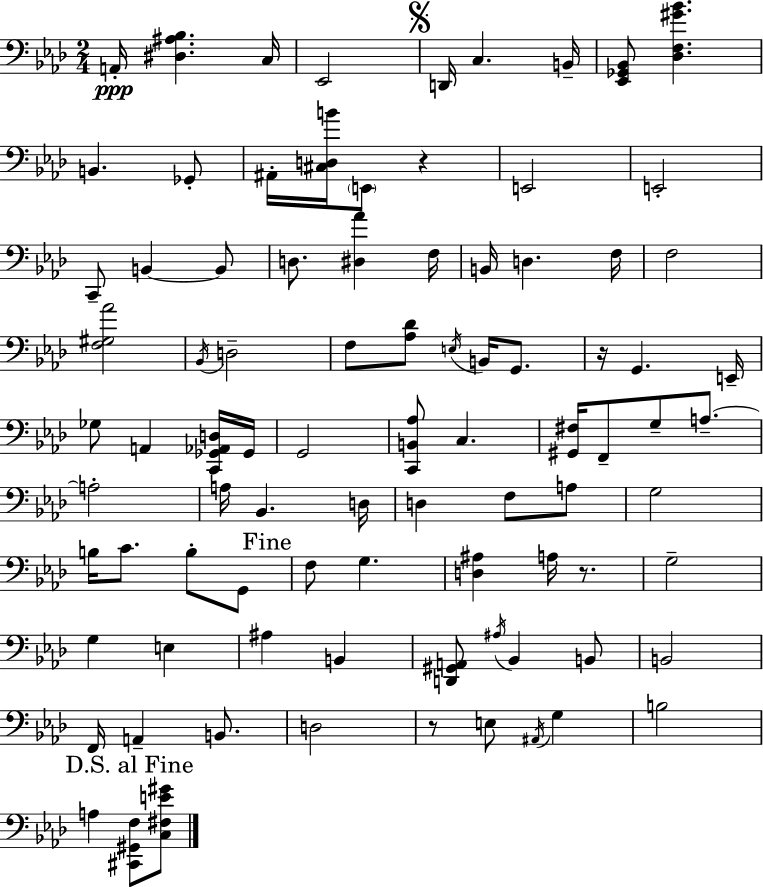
A2/s [D#3,A#3,Bb3]/q. C3/s Eb2/h D2/s C3/q. B2/s [Eb2,Gb2,Bb2]/e [Db3,F3,G#4,Bb4]/q. B2/q. Gb2/e A#2/s [C#3,D3,B4]/s E2/e R/q E2/h E2/h C2/e B2/q B2/e D3/e. [D#3,Ab4]/q F3/s B2/s D3/q. F3/s F3/h [F3,G#3,Ab4]/h {Bb2/s} D3/h F3/e [Ab3,Db4]/e {E3/s} B2/s G2/e. R/s G2/q. E2/s Gb3/e A2/q [C2,Gb2,Ab2,D3]/s Gb2/s G2/h [C2,B2,Ab3]/e C3/q. [G#2,F#3]/s F2/e G3/e A3/e. A3/h A3/s Bb2/q. D3/s D3/q F3/e A3/e G3/h B3/s C4/e. B3/e G2/e F3/e G3/q. [D3,A#3]/q A3/s R/e. G3/h G3/q E3/q A#3/q B2/q [D2,G#2,A2]/e {A#3/s} Bb2/q B2/e B2/h F2/s A2/q B2/e. D3/h R/e E3/e {A#2/s} G3/q B3/h A3/q [C#2,G#2,F3]/e [C3,F#3,E4,G#4]/e